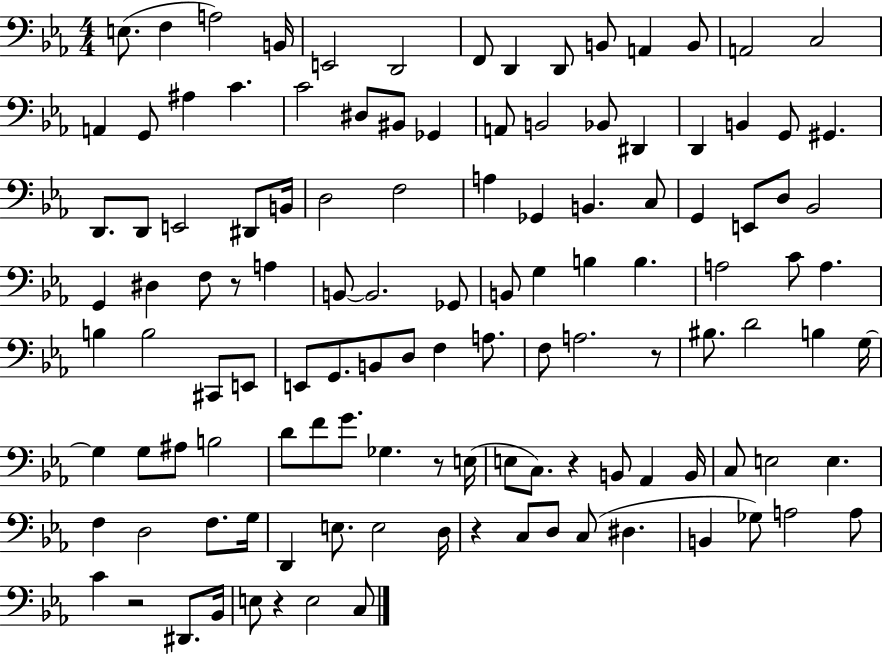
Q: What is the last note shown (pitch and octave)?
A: C3